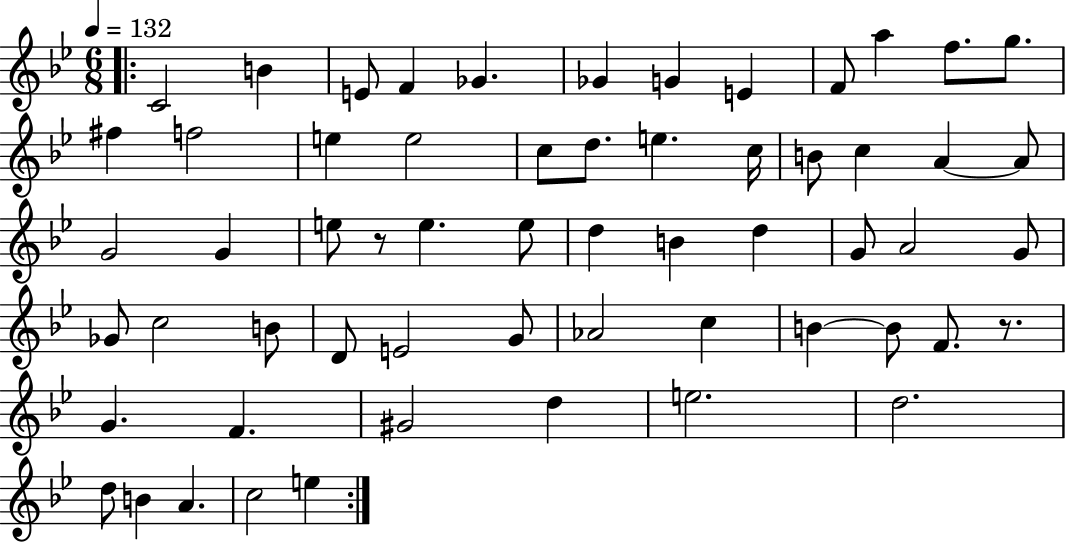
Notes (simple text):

C4/h B4/q E4/e F4/q Gb4/q. Gb4/q G4/q E4/q F4/e A5/q F5/e. G5/e. F#5/q F5/h E5/q E5/h C5/e D5/e. E5/q. C5/s B4/e C5/q A4/q A4/e G4/h G4/q E5/e R/e E5/q. E5/e D5/q B4/q D5/q G4/e A4/h G4/e Gb4/e C5/h B4/e D4/e E4/h G4/e Ab4/h C5/q B4/q B4/e F4/e. R/e. G4/q. F4/q. G#4/h D5/q E5/h. D5/h. D5/e B4/q A4/q. C5/h E5/q